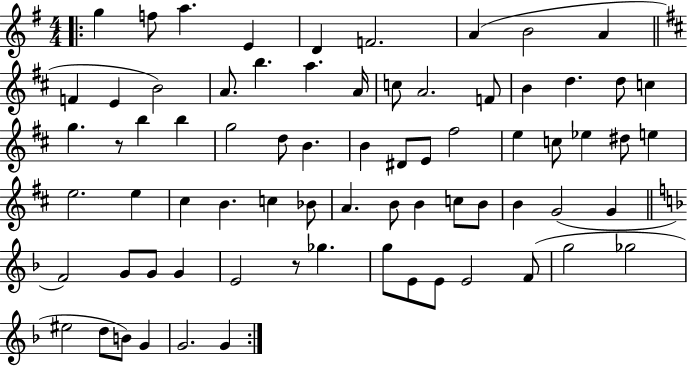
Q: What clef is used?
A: treble